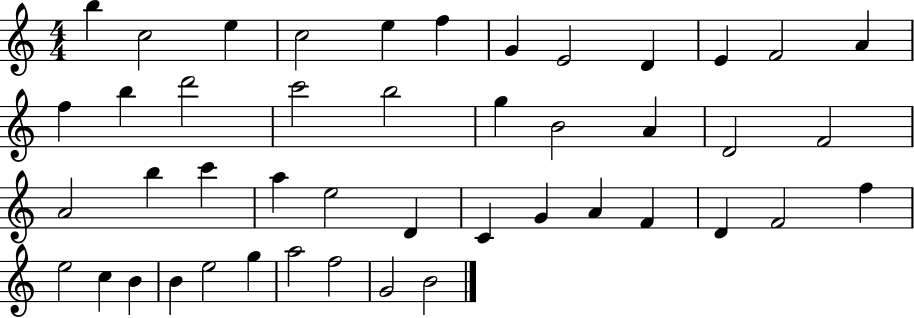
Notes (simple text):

B5/q C5/h E5/q C5/h E5/q F5/q G4/q E4/h D4/q E4/q F4/h A4/q F5/q B5/q D6/h C6/h B5/h G5/q B4/h A4/q D4/h F4/h A4/h B5/q C6/q A5/q E5/h D4/q C4/q G4/q A4/q F4/q D4/q F4/h F5/q E5/h C5/q B4/q B4/q E5/h G5/q A5/h F5/h G4/h B4/h